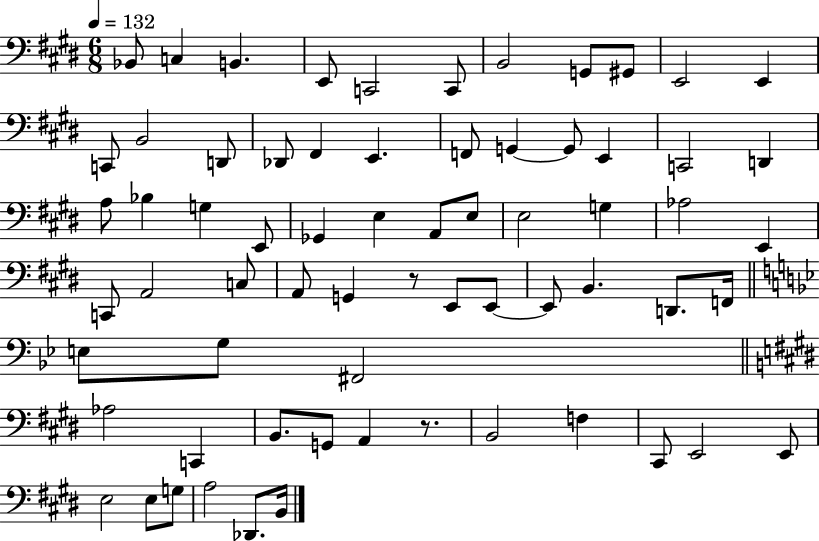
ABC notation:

X:1
T:
M:6/8
L:1/8
Q:1/4=132
K:E clef=bass
_B,, =C,2 =B,,3 | E,, =C,,4 =C,, | B,,4 =G,, ^G,, | E,,4 E,,2 |
=C,, B,,4 =D,, | _D,, F,,2 E,,3 | =F,, =G,,2- =G,, E,,2 | =C,,4 =D,,2 |
A, _B,2 =G,2 E,, | _G,,2 E,2 A,, E, | E,4 =G,2 | _A,4 E,,2 |
=C,, A,,4 =C, | A,, =G,,2 z E,, E,,- | E,, B,,3 =D,,3/2 =F,,/2 ||
K:Bb clef=bass
=E, G, ^F,,4 ||
K:E clef=bass
_A,4 =C,,2 | B,,3/2 =G,, A,,2 z3/2 | B,,4 =F,2 | C,, E,,4 E,, |
E,4 E, =G, | A,4 _D,,3/2 B,,/2 |]